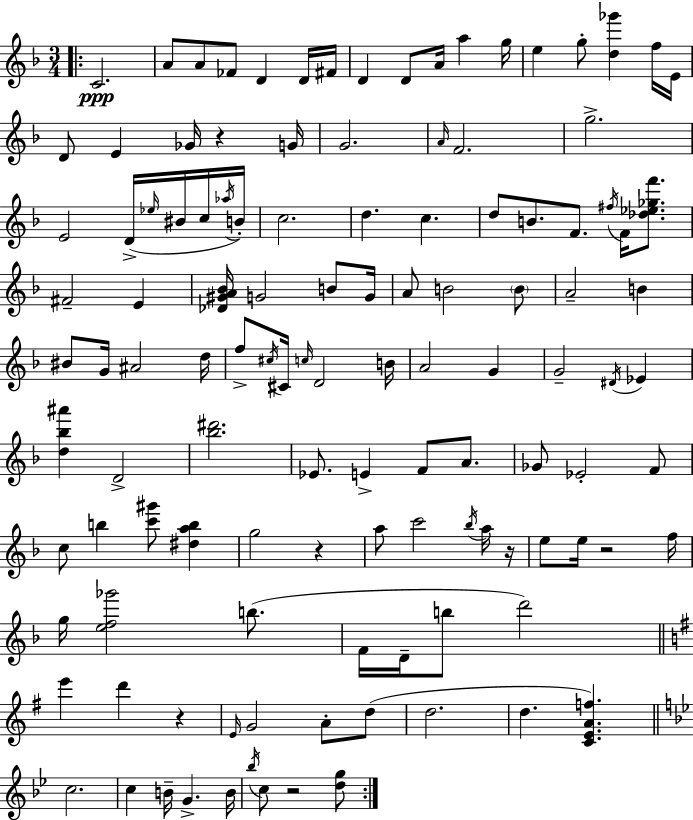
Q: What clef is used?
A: treble